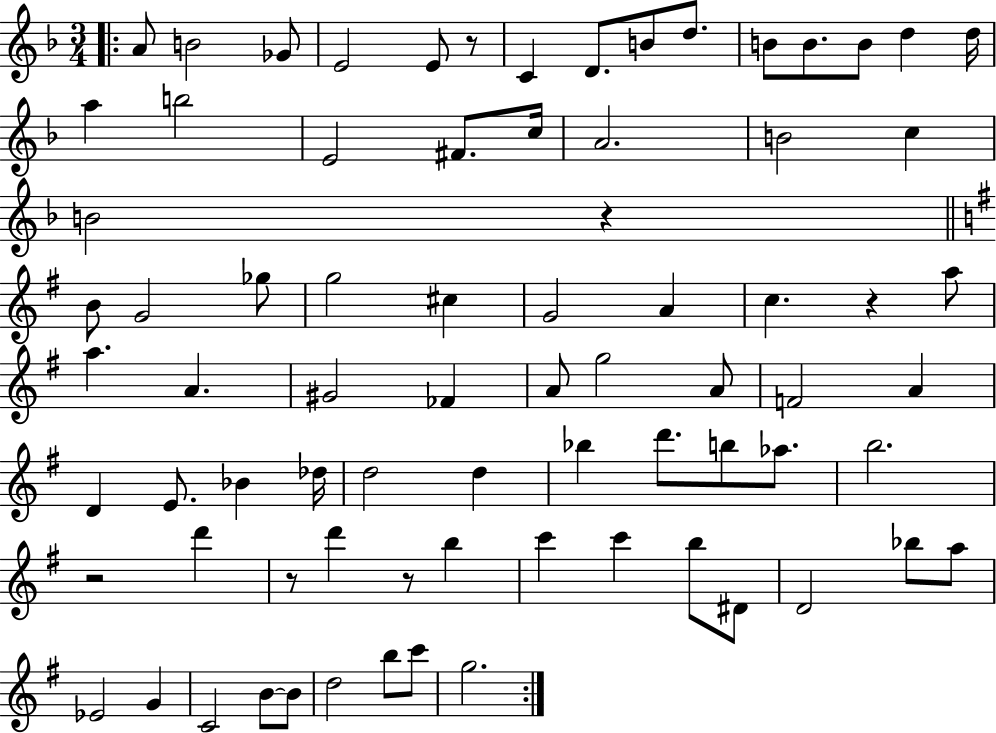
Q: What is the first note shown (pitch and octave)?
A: A4